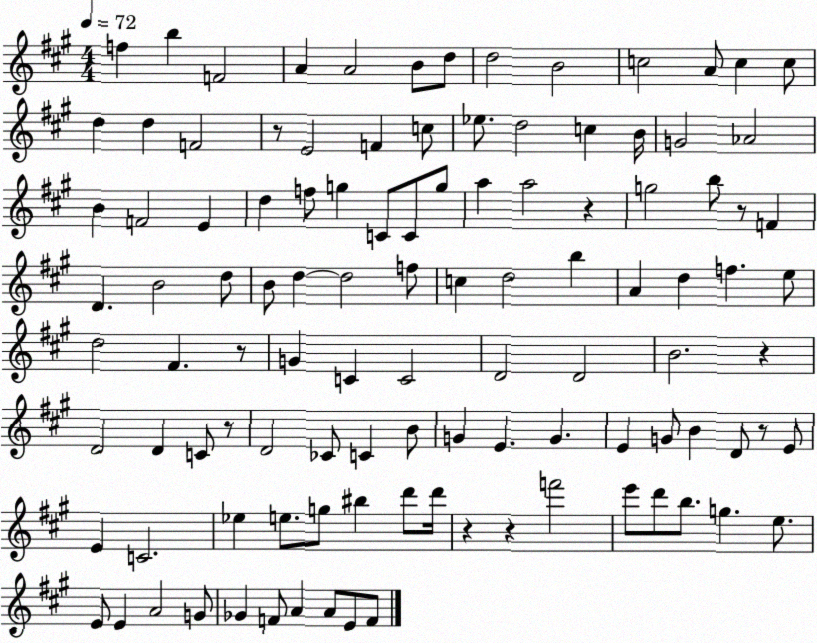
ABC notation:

X:1
T:
M:4/4
L:1/8
Q:1/4=72
K:A
=f2 b2 =F4 | A2 A4 B d | d4 B4 | =c4 A =c2 =c |
d2 d2 =F4 | z E4 =F2 =c | _e3/2 d4 =c2 B/2 | =G4 _A4 |
B2 =F4 E2 | d2 =f =g2 =C =C =g | a2 a4 z2 | =g4 b z =F2 |
D3 B4 d | B d2- d4 =f | =c2 d4 b2 | A2 d2 =f3 e |
d4 F3 z | =G2 =C2 =C4 | D4 D4 | B6 z2 |
D4 D2 =C z | D4 _C =C2 B | =G2 E3 =G3 | E2 =G B2 D z E |
E2 =C6 | _e2 =e3/2 =g ^b2 d' d'/2 | z2 z2 =f'4 | e' d' b3/2 =g3 e3/2 |
E E2 A4 =G | _G2 =F A2 A E =F |]